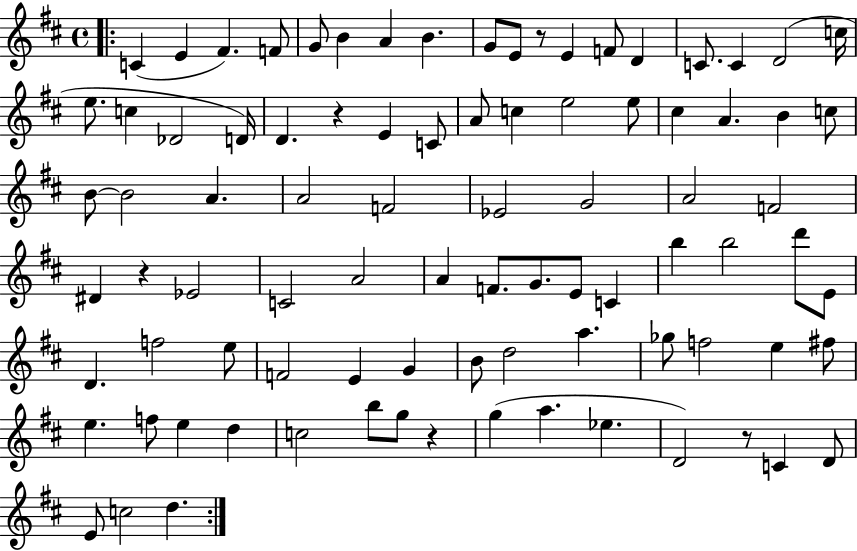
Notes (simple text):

C4/q E4/q F#4/q. F4/e G4/e B4/q A4/q B4/q. G4/e E4/e R/e E4/q F4/e D4/q C4/e. C4/q D4/h C5/s E5/e. C5/q Db4/h D4/s D4/q. R/q E4/q C4/e A4/e C5/q E5/h E5/e C#5/q A4/q. B4/q C5/e B4/e B4/h A4/q. A4/h F4/h Eb4/h G4/h A4/h F4/h D#4/q R/q Eb4/h C4/h A4/h A4/q F4/e. G4/e. E4/e C4/q B5/q B5/h D6/e E4/e D4/q. F5/h E5/e F4/h E4/q G4/q B4/e D5/h A5/q. Gb5/e F5/h E5/q F#5/e E5/q. F5/e E5/q D5/q C5/h B5/e G5/e R/q G5/q A5/q. Eb5/q. D4/h R/e C4/q D4/e E4/e C5/h D5/q.